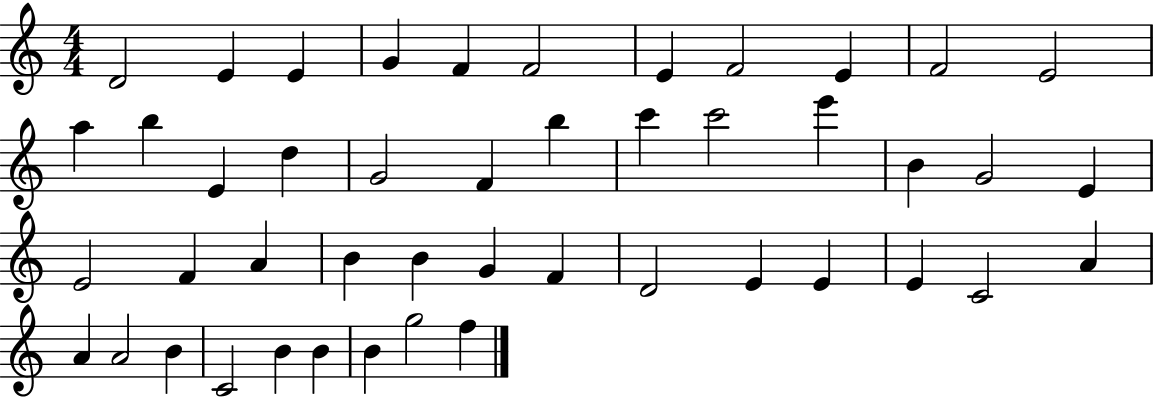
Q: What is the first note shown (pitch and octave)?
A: D4